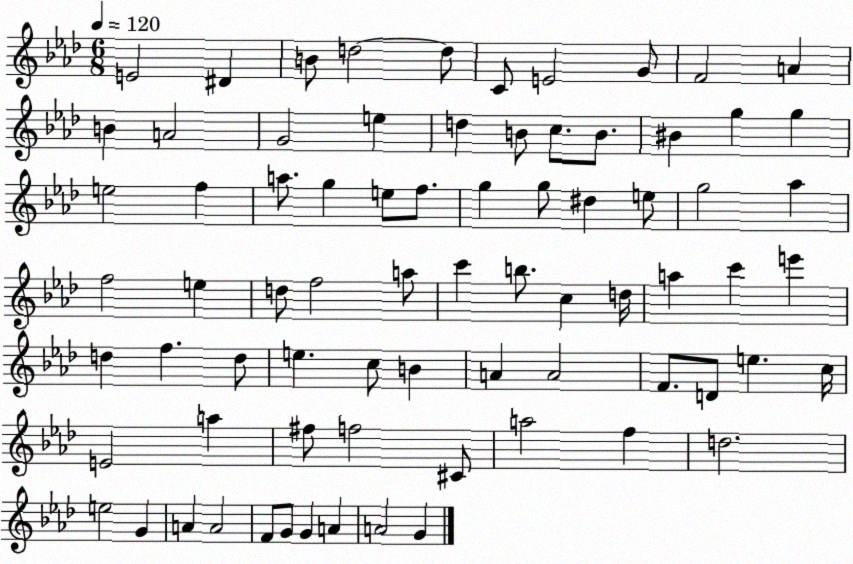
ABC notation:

X:1
T:
M:6/8
L:1/8
Q:1/4=120
K:Ab
=E4 ^D2 | =B =d4- =d | C =E4 G | F4 =A2 |
=B2 =A4 | G4 =e2 | =d2 =B c3/2 =B3/2 | ^B2 g2 g2 |
=e4 f2 | =a3/2 g2 =e f3/2 | g2 g ^d2 =e | g4 a2 |
f4 =e2 | =d f4 =a | c'2 =b3/2 c2 =d/2 | =a2 c'2 =e'2 |
=d2 f3 =d | =e3 c =B2 | =A2 =A4 | F3/2 =D =e3 c/2 |
=E4 =a2 | ^f =f4 ^C | =a4 f2 | =d6 |
=e4 G2 | =A2 =A4 | F G G2 =A2 | =A4 G2 |]